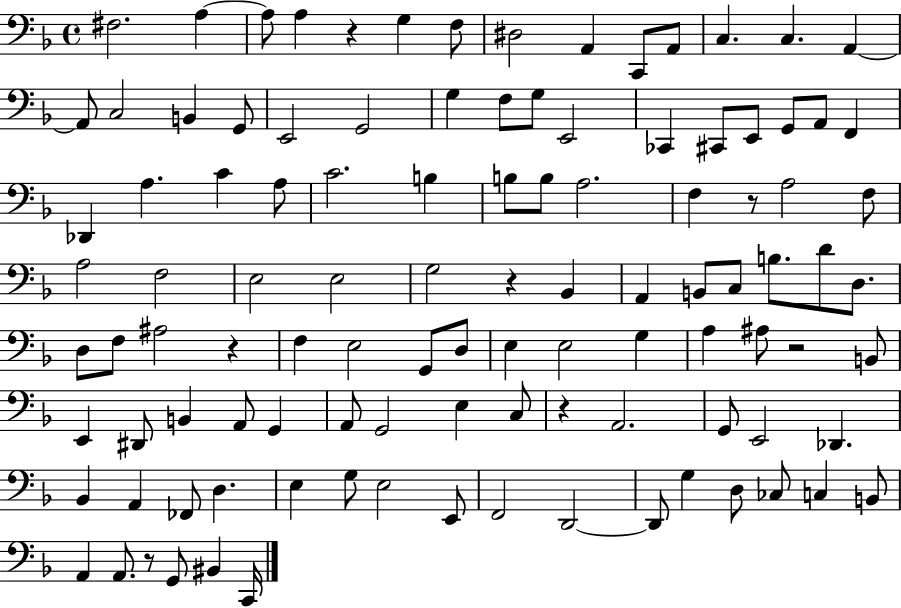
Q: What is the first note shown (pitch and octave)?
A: F#3